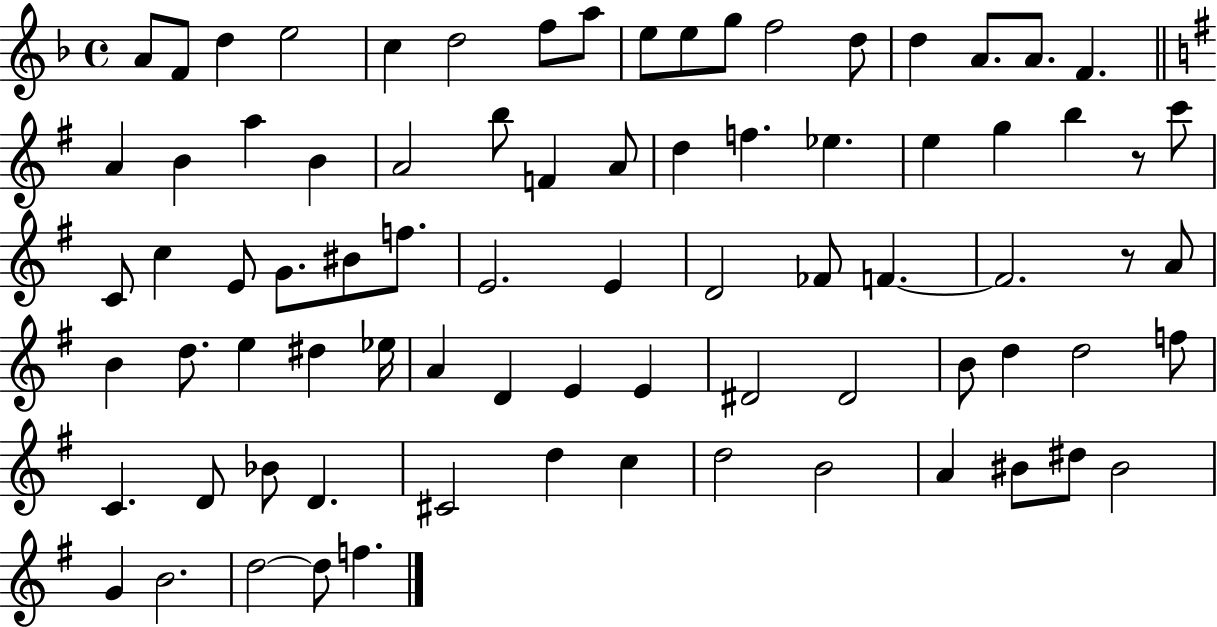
A4/e F4/e D5/q E5/h C5/q D5/h F5/e A5/e E5/e E5/e G5/e F5/h D5/e D5/q A4/e. A4/e. F4/q. A4/q B4/q A5/q B4/q A4/h B5/e F4/q A4/e D5/q F5/q. Eb5/q. E5/q G5/q B5/q R/e C6/e C4/e C5/q E4/e G4/e. B#4/e F5/e. E4/h. E4/q D4/h Fb4/e F4/q. F4/h. R/e A4/e B4/q D5/e. E5/q D#5/q Eb5/s A4/q D4/q E4/q E4/q D#4/h D#4/h B4/e D5/q D5/h F5/e C4/q. D4/e Bb4/e D4/q. C#4/h D5/q C5/q D5/h B4/h A4/q B#4/e D#5/e B#4/h G4/q B4/h. D5/h D5/e F5/q.